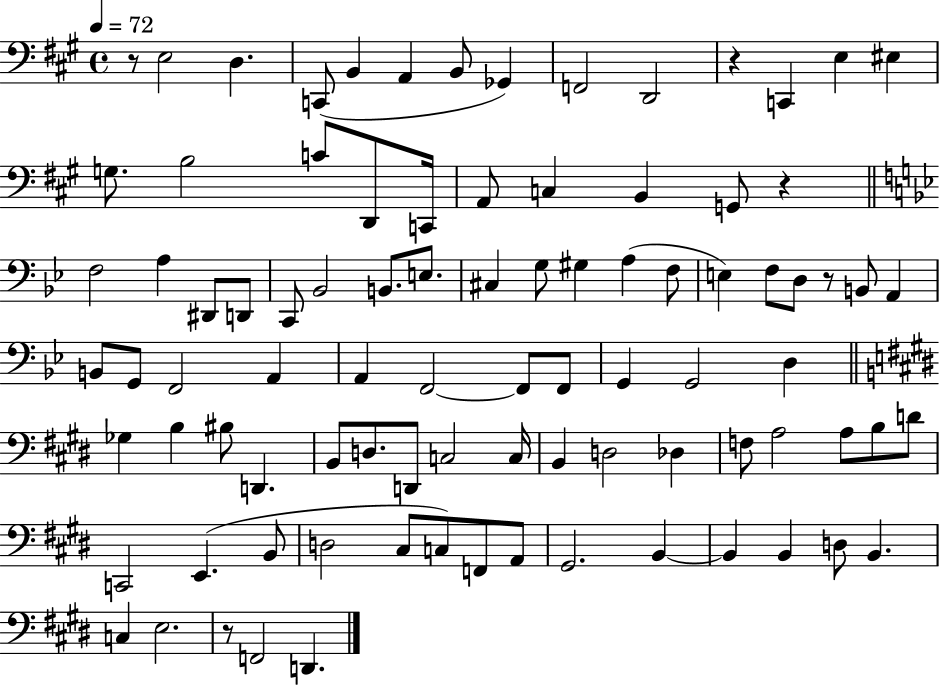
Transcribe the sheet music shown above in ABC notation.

X:1
T:
M:C
L:1/8
Q:1/4=72
K:A clef=bass
z E,4 D,3 | (=C,, B,,2 A,,2 B,, _G,,2) | =F,,4 D,,4 | z2 =C,,2 E,2 ^E,2 |
=G,3/2 B,4 =C D,, =C,,/2 | A,, =C,2 B,,2 =G,, z2 ||
K:Bb clef=bass
F,4 A,2 ^D,, =D,, | C,, B,,4 =B,,3/2 =E,3/2 | ^C,2 G, ^G,2 (A,2 F, | =E,2) F, D, z =B,, A,,2 |
=B,, G,, F,,4 A,,2 | A,,2 F,,4- F,, F,, | G,,2 G,,4 D,2 ||
K:E clef=bass
_G,2 B,2 ^B, =D,,3 | B,, =D,3/2 =D,, =C,4 =C,/2 | B,,2 =D,4 _D,2 | =F, A,4 A, B, =D |
=C,,4 (E,,3 B,, | =D,4 C, =C,) =F,, A,, | G,,6 B,,2- | B,,2 B,,2 =D, B,,3 |
=C,2 E,6 | z =F,,4 =D,,3 |]